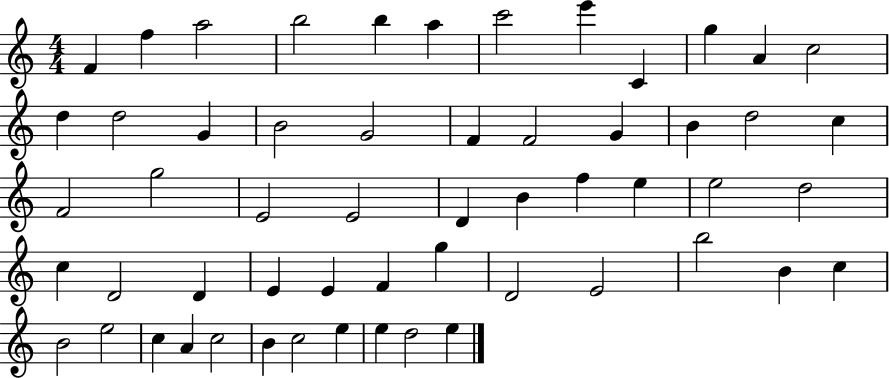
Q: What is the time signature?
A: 4/4